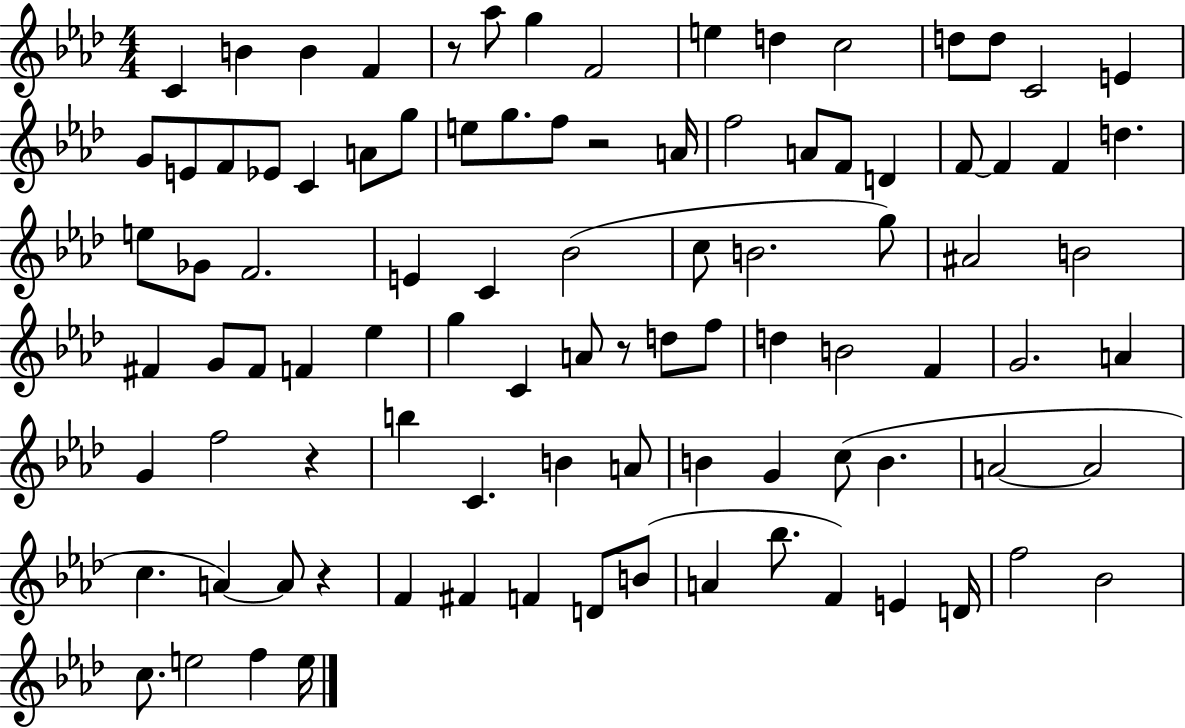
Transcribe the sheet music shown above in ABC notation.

X:1
T:
M:4/4
L:1/8
K:Ab
C2 =B2 =B2 F2 | z a g2 F4 | =e2 =d2 c4 | =d =d C4 =E2 |
G =E F _E C2 =A g | =e g3/2 f z4 =A/2 | f4 =A F =D2 | F- F2 F2 =d3 |
=e _G F6 | =E2 C2 (B4 | c =B6 g) | ^A4 =B4 |
^F2 G ^F =F2 e2 | g2 C2 =A z =d f | =d2 =B4 F2 | G6 =A2 |
G2 f4 z2 | =b2 C3 =B2 =A | =B2 G2 (c =B3 | =A4- =A4 |
c3 =A2-) =A z2 | F2 ^F2 =F2 =D (=B | =A2 b3/2 F2) =E2 =D/2 | f4 B4 |
c3/2 =e4 f2 =e/2 |]